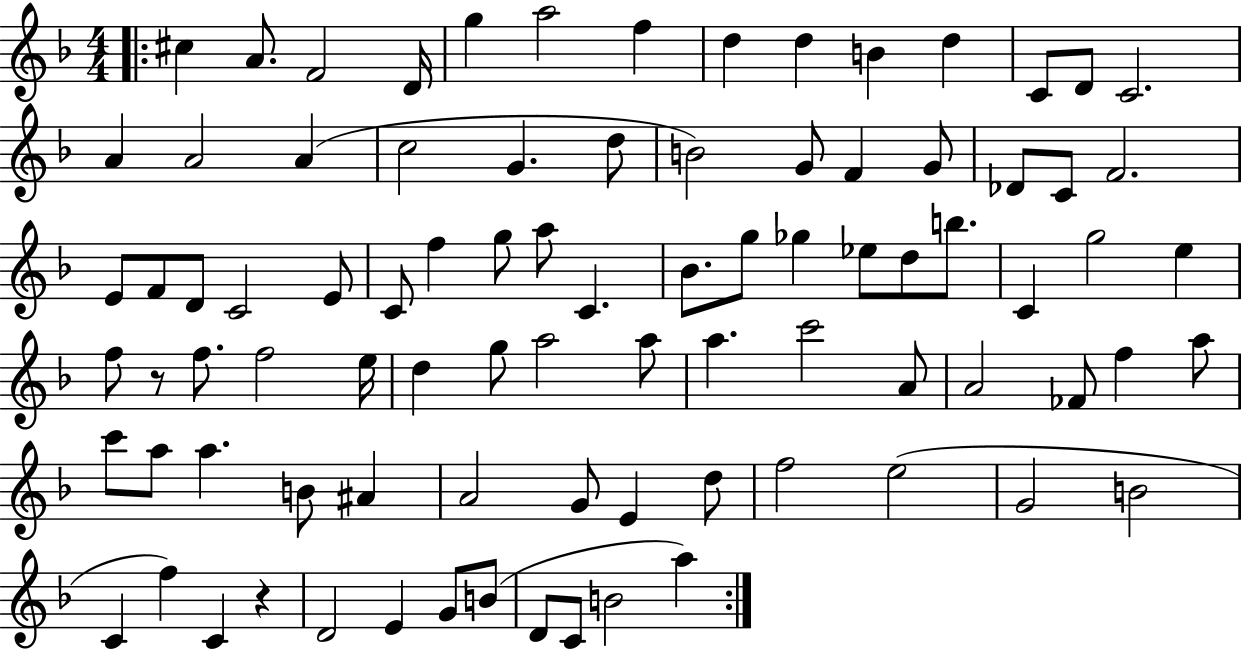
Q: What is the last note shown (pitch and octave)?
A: A5